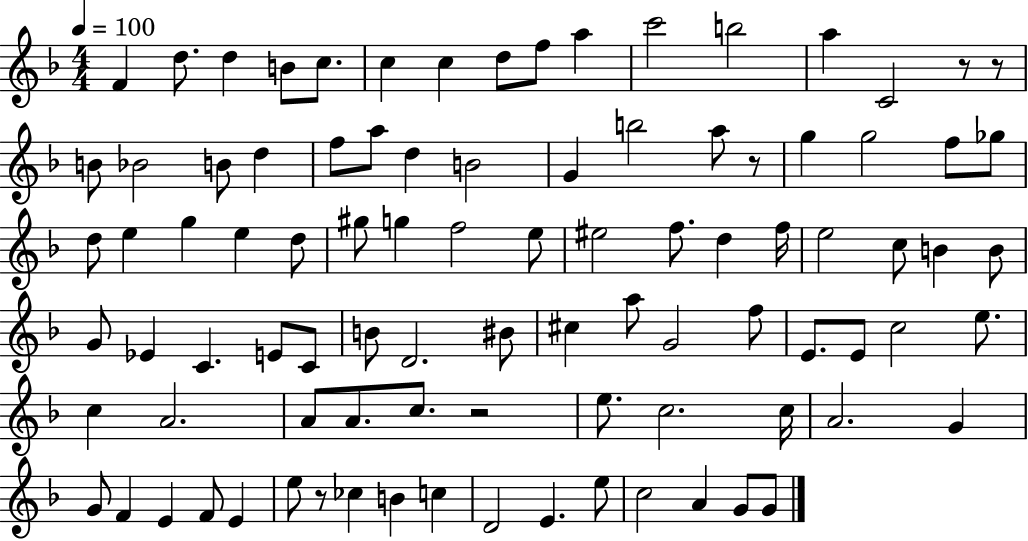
F4/q D5/e. D5/q B4/e C5/e. C5/q C5/q D5/e F5/e A5/q C6/h B5/h A5/q C4/h R/e R/e B4/e Bb4/h B4/e D5/q F5/e A5/e D5/q B4/h G4/q B5/h A5/e R/e G5/q G5/h F5/e Gb5/e D5/e E5/q G5/q E5/q D5/e G#5/e G5/q F5/h E5/e E#5/h F5/e. D5/q F5/s E5/h C5/e B4/q B4/e G4/e Eb4/q C4/q. E4/e C4/e B4/e D4/h. B#4/e C#5/q A5/e G4/h F5/e E4/e. E4/e C5/h E5/e. C5/q A4/h. A4/e A4/e. C5/e. R/h E5/e. C5/h. C5/s A4/h. G4/q G4/e F4/q E4/q F4/e E4/q E5/e R/e Cb5/q B4/q C5/q D4/h E4/q. E5/e C5/h A4/q G4/e G4/e